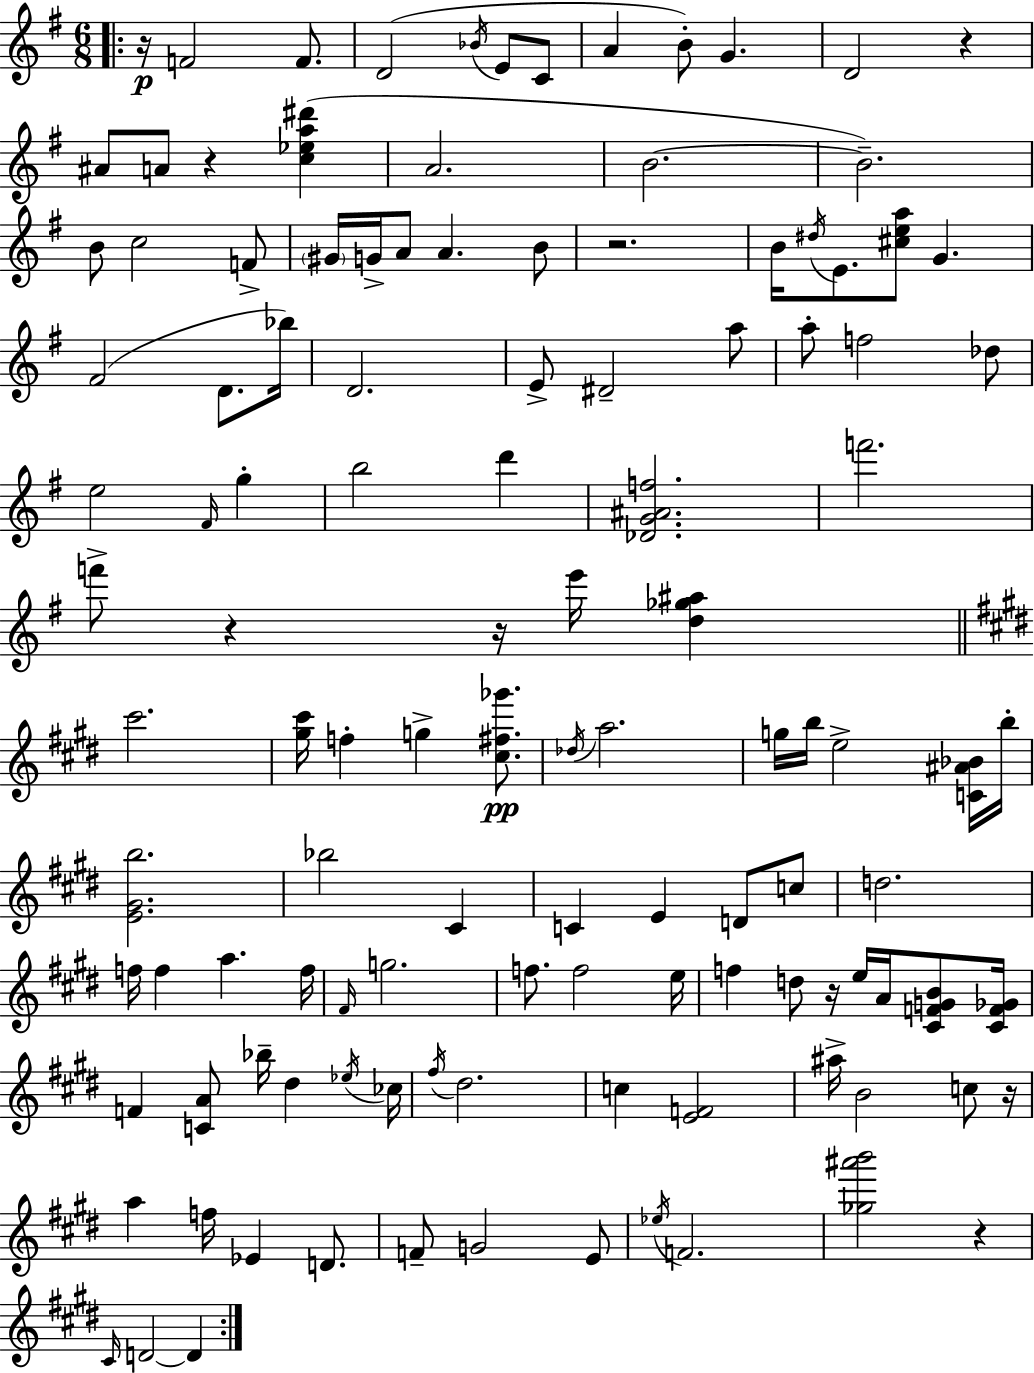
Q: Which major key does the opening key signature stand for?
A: G major